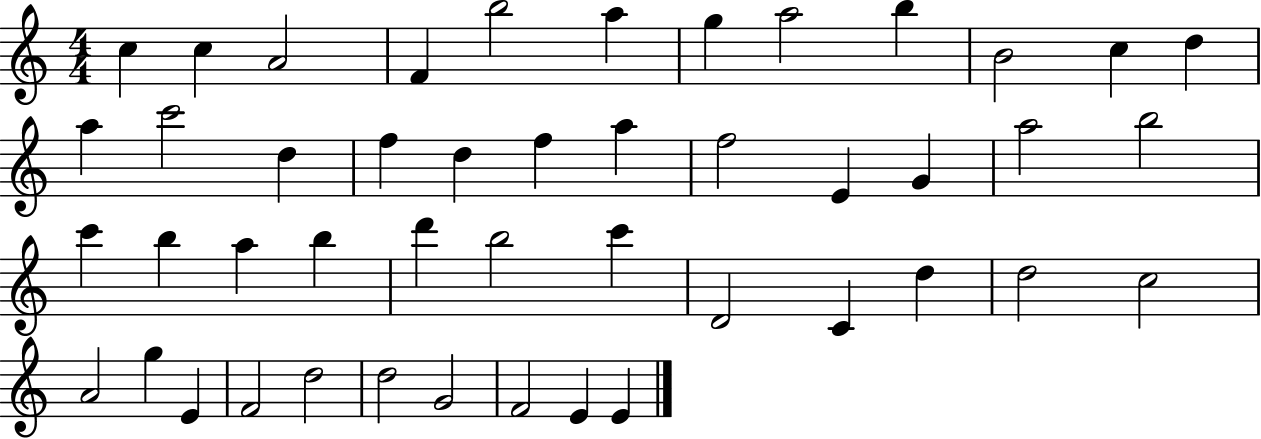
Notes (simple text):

C5/q C5/q A4/h F4/q B5/h A5/q G5/q A5/h B5/q B4/h C5/q D5/q A5/q C6/h D5/q F5/q D5/q F5/q A5/q F5/h E4/q G4/q A5/h B5/h C6/q B5/q A5/q B5/q D6/q B5/h C6/q D4/h C4/q D5/q D5/h C5/h A4/h G5/q E4/q F4/h D5/h D5/h G4/h F4/h E4/q E4/q